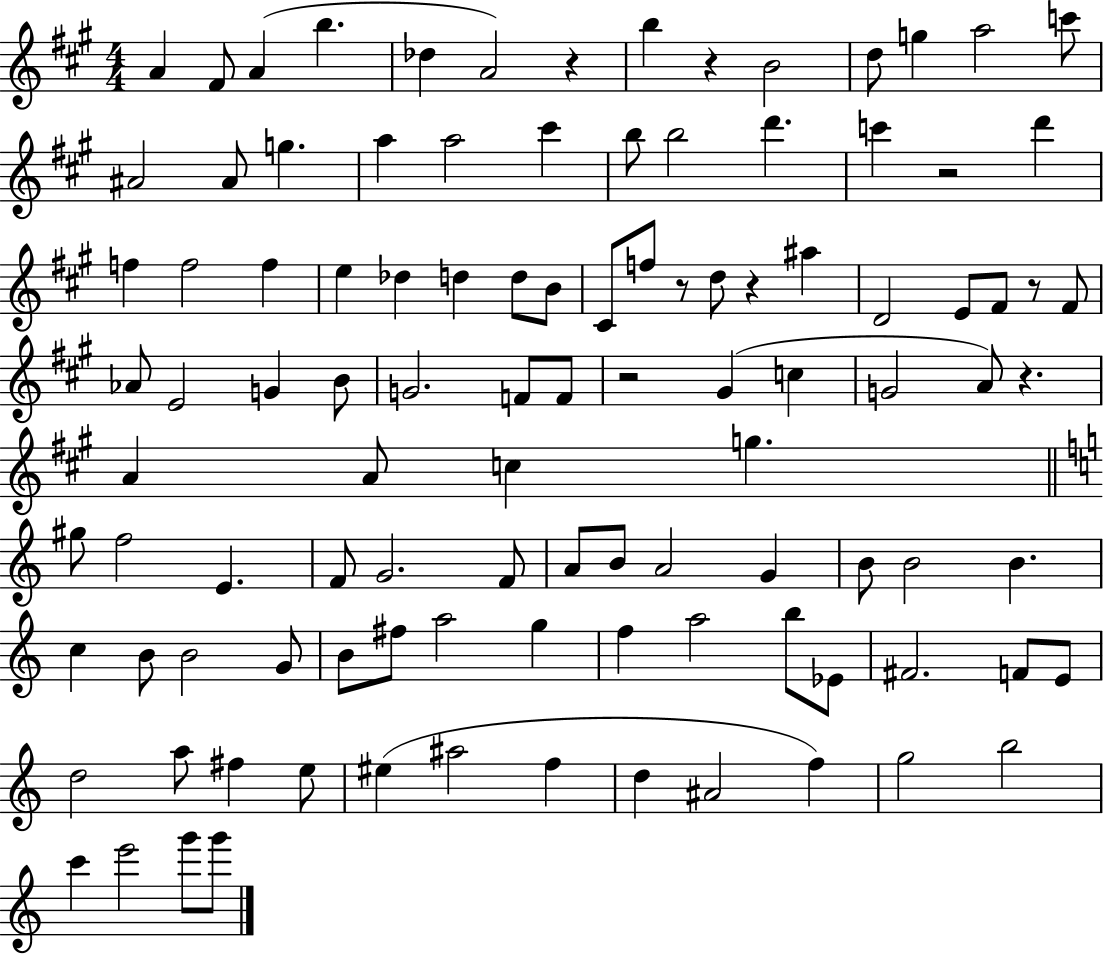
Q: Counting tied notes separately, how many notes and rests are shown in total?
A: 106